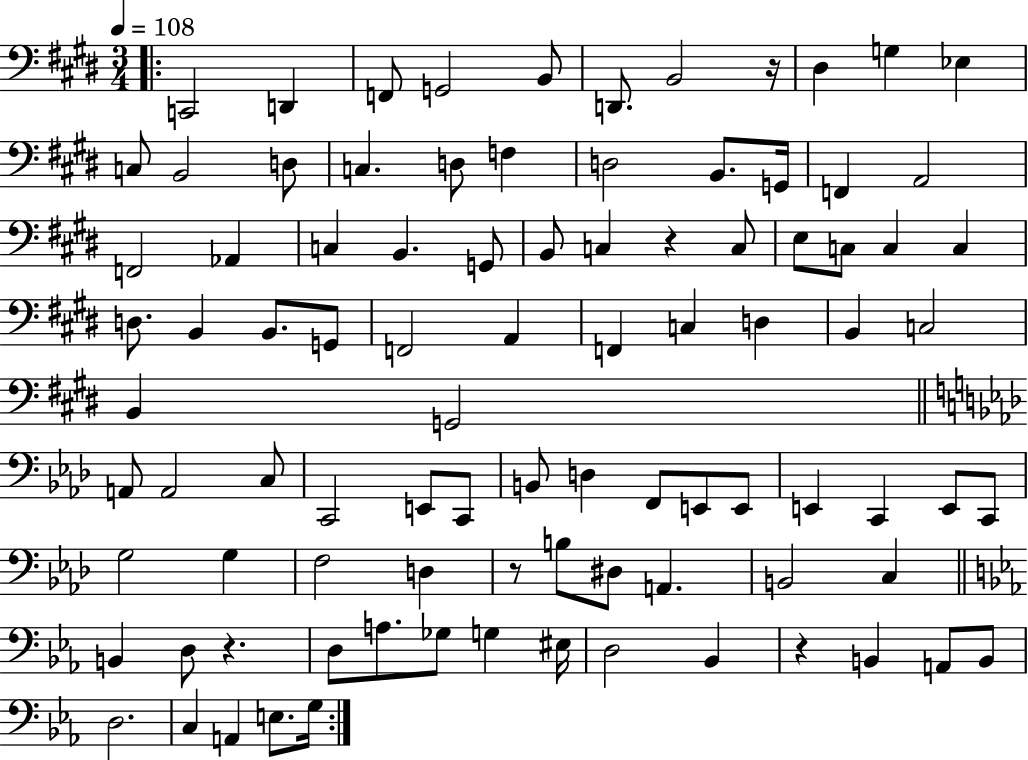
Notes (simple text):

C2/h D2/q F2/e G2/h B2/e D2/e. B2/h R/s D#3/q G3/q Eb3/q C3/e B2/h D3/e C3/q. D3/e F3/q D3/h B2/e. G2/s F2/q A2/h F2/h Ab2/q C3/q B2/q. G2/e B2/e C3/q R/q C3/e E3/e C3/e C3/q C3/q D3/e. B2/q B2/e. G2/e F2/h A2/q F2/q C3/q D3/q B2/q C3/h B2/q G2/h A2/e A2/h C3/e C2/h E2/e C2/e B2/e D3/q F2/e E2/e E2/e E2/q C2/q E2/e C2/e G3/h G3/q F3/h D3/q R/e B3/e D#3/e A2/q. B2/h C3/q B2/q D3/e R/q. D3/e A3/e. Gb3/e G3/q E#3/s D3/h Bb2/q R/q B2/q A2/e B2/e D3/h. C3/q A2/q E3/e. G3/s